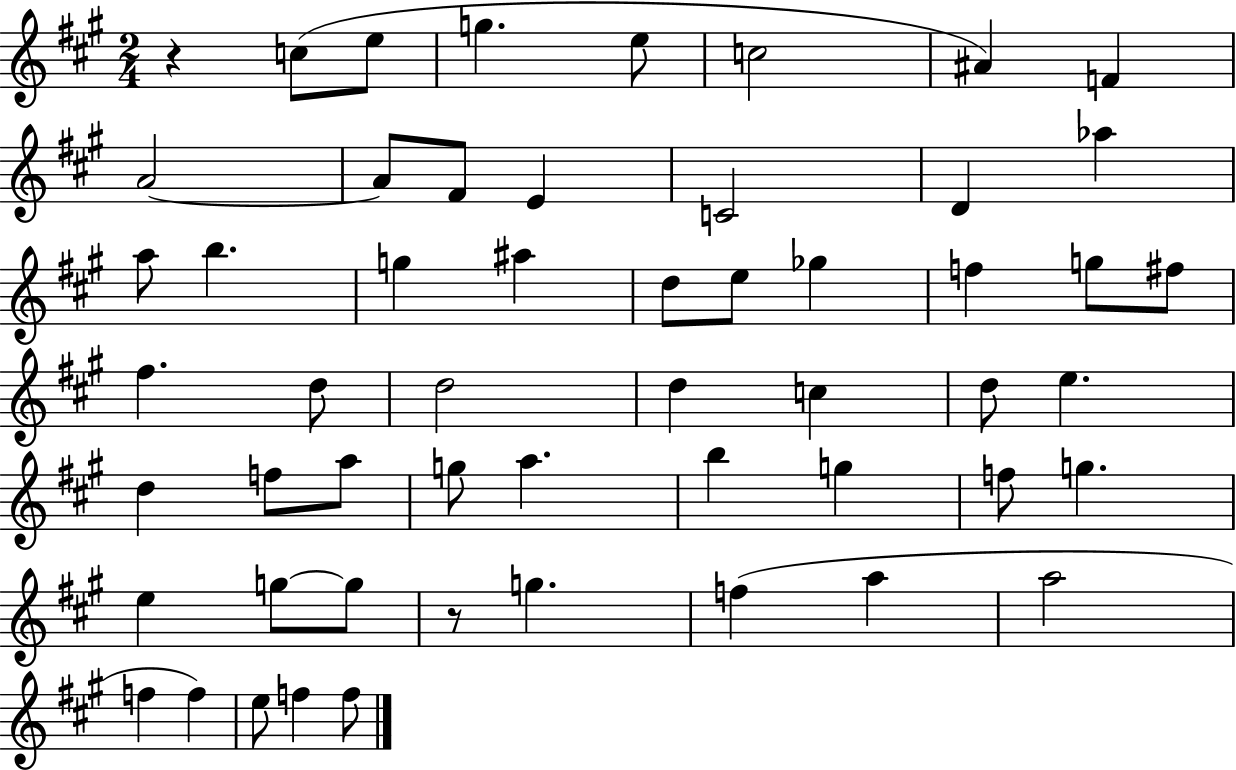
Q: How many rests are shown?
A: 2